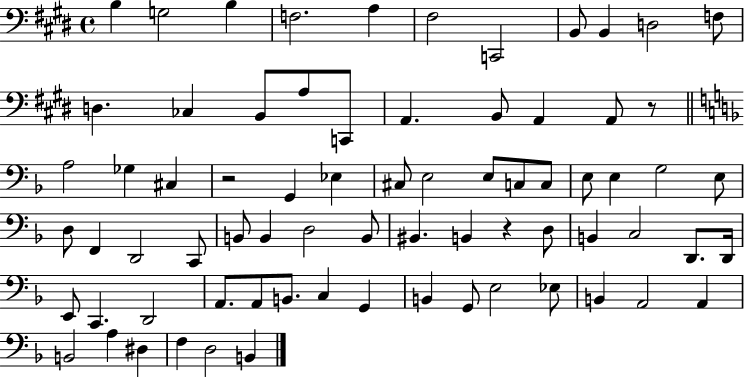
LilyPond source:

{
  \clef bass
  \time 4/4
  \defaultTimeSignature
  \key e \major
  b4 g2 b4 | f2. a4 | fis2 c,2 | b,8 b,4 d2 f8 | \break d4. ces4 b,8 a8 c,8 | a,4. b,8 a,4 a,8 r8 | \bar "||" \break \key f \major a2 ges4 cis4 | r2 g,4 ees4 | cis8 e2 e8 c8 c8 | e8 e4 g2 e8 | \break d8 f,4 d,2 c,8 | b,8 b,4 d2 b,8 | bis,4. b,4 r4 d8 | b,4 c2 d,8. d,16 | \break e,8 c,4. d,2 | a,8. a,8 b,8. c4 g,4 | b,4 g,8 e2 ees8 | b,4 a,2 a,4 | \break b,2 a4 dis4 | f4 d2 b,4 | \bar "|."
}